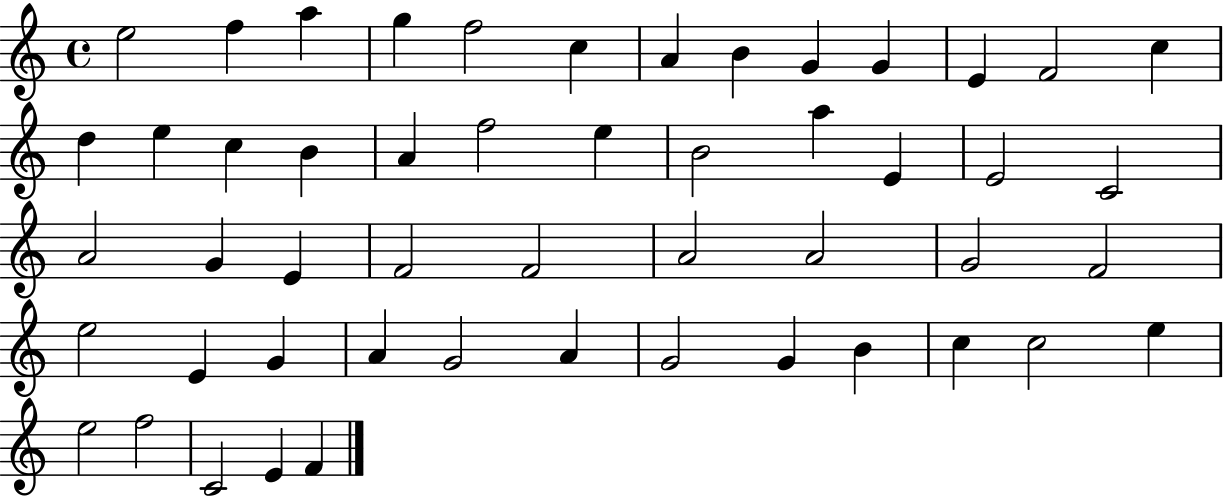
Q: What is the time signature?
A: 4/4